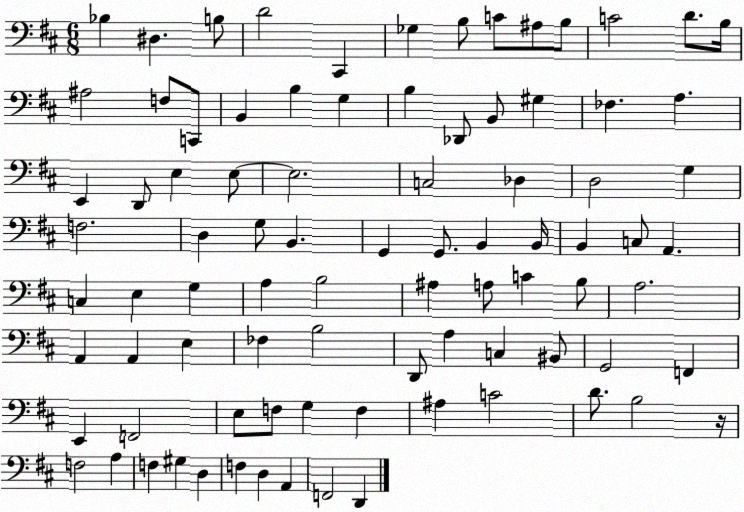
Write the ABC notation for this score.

X:1
T:
M:6/8
L:1/8
K:D clef=bass
_B,2 ^D,3 =B, | D4 C,,2 | _G,2 B, =C ^A, B, | =C4 D3/2 B,/2 |
^A,4 =F, =C,, | B,,2 B,2 G,2 | B,2 _D,, B,, ^G,2 | _F,3 A,3 |
E,,2 D,, E,2 E,- | E,6 | =C,4 _D,2 | D,4 G,2 |
=F,6 | D,2 G, B,,3 | G,,2 G,,3/2 B,,2 B,,/2 | B,,2 =C, A,,3 |
=C,2 E,2 G,2 | A,2 B,4 | ^A,2 =A, =C2 B, | A,6 |
A,,2 A,,2 E,2 | _F,2 B,4 | D,, A,2 =C,2 ^B,, | G,,4 =F,,2 |
E,,2 =F,,4 | E, =F, G,2 =F,2 | ^A,2 =C4 | D3/2 B,4 z/2 |
=F,4 A,2 | =F,2 ^G,2 D,2 | =F,2 D,2 A,,2 | =F,,4 D,,2 |]